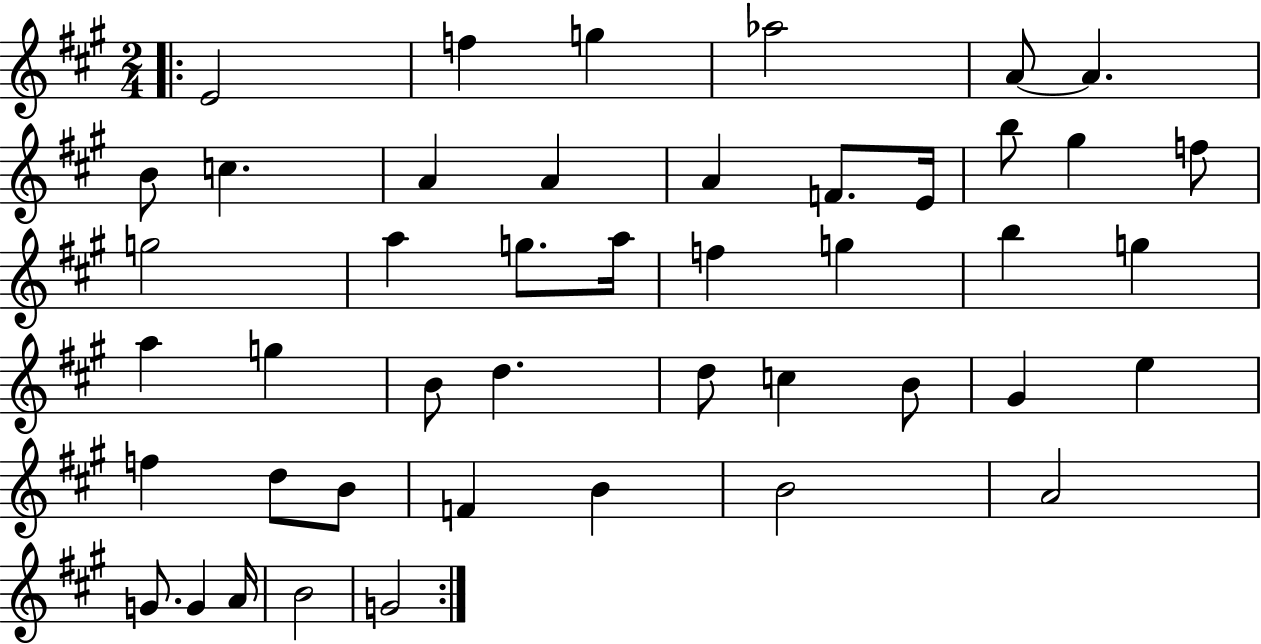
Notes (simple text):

E4/h F5/q G5/q Ab5/h A4/e A4/q. B4/e C5/q. A4/q A4/q A4/q F4/e. E4/s B5/e G#5/q F5/e G5/h A5/q G5/e. A5/s F5/q G5/q B5/q G5/q A5/q G5/q B4/e D5/q. D5/e C5/q B4/e G#4/q E5/q F5/q D5/e B4/e F4/q B4/q B4/h A4/h G4/e. G4/q A4/s B4/h G4/h